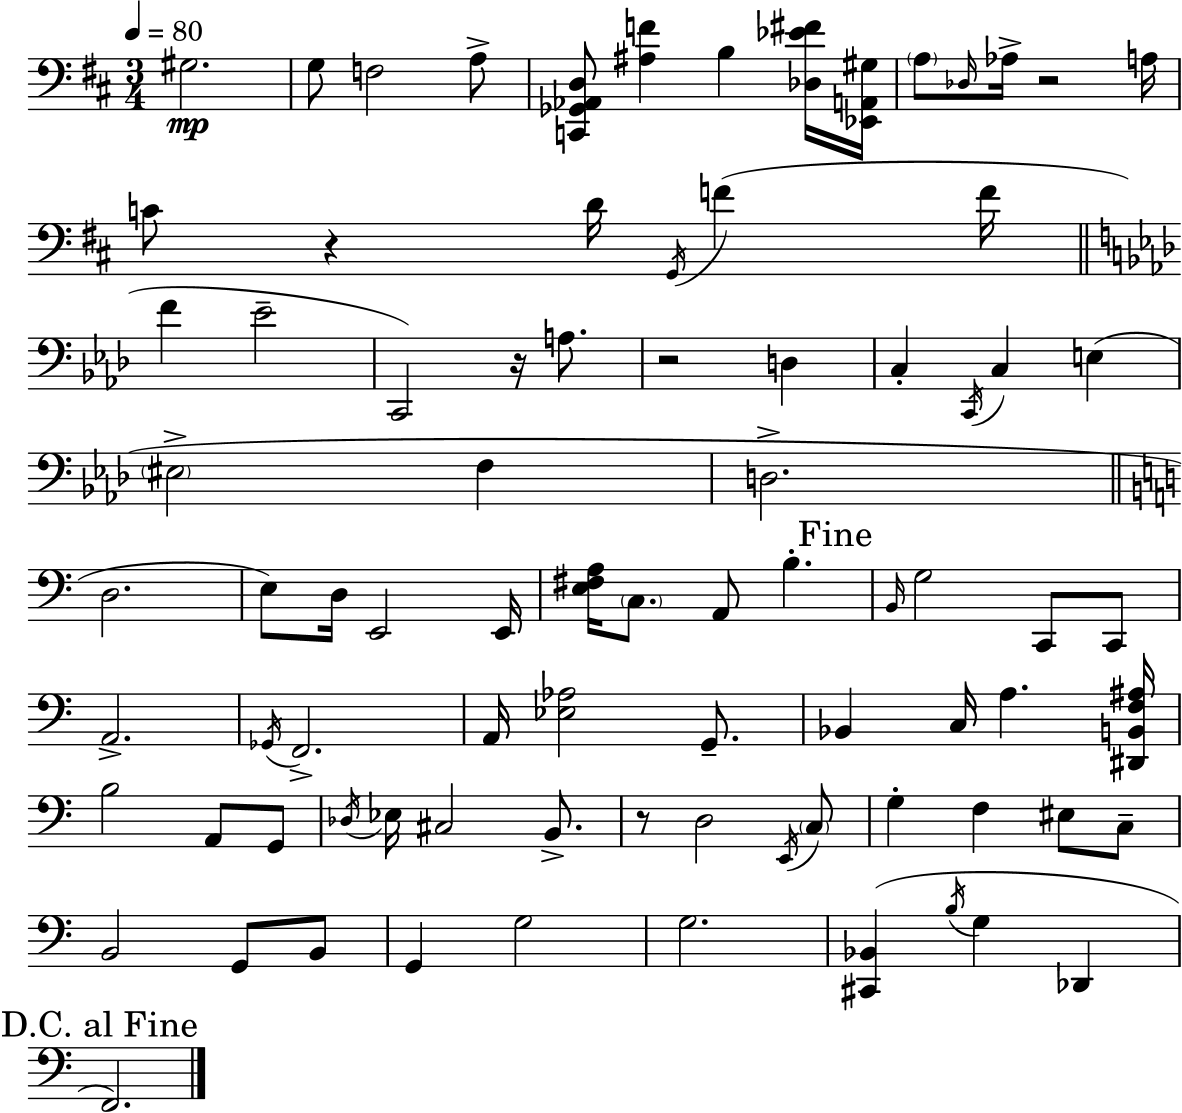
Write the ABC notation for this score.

X:1
T:
M:3/4
L:1/8
Q:1/4=80
K:D clef=bass
!mp!^G,6 | G, =F,4 !accent!A, | [=C,,_G,,_A,,D,] [^A,=F]2 B,2 [_D,_E^F]/2 [_E,,=A,,^G,]/2 | A, {_D,/2} !accent!_A,/2 z4 =A,/2 |
=C z2 D/2 {/G,,/2} (=F2 =F/2 ||
K:Fm clef=bass
F2 !tenuto!E4 | C,,4) z/2 =A,3/2 | z4 =D,2 | .C,2 {/C,,/2} C,2 (=E,2 |
!accent!^E,4 F,2 | !accent!=D,6 ||
K:Am clef=bass
D,6 | E,) D,/2 E,,4 E,,/2 | [E,^F,A,]/2 C,3/2 A,, .B,3 "^Fine"| {B,,/2} G,4 C,, C,, |
!accent!A,,6 | {/_G,,/2} !accent!F,,6 | A,,/2 [_E,_A,]4 !tenuto!G,,3/2 | _B,,2 C,/2 A,3 [^D,,=B,,F,^A,]/2 |
B,4 A,, G,, | {/_D,/2} _E,/2 ^C,4 !accent!B,,3/2 | z D,4 {/E,,/2} C, | .G,2 F,2 ^E, !tenuto!C, |
B,,4 G,, B,, | G,,2 G,4 | G,6 | ([^C,,_B,,]2 {/=B,/2} G,2 _D,,2 |
F,,6) "^D.C. al Fine"|]